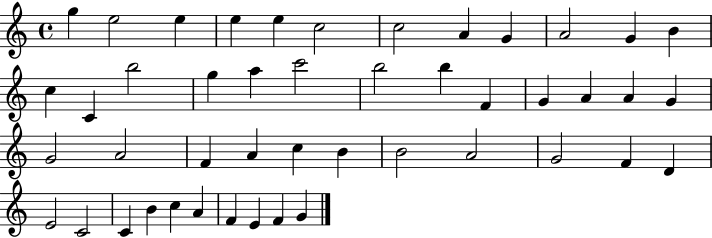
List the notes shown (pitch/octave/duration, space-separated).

G5/q E5/h E5/q E5/q E5/q C5/h C5/h A4/q G4/q A4/h G4/q B4/q C5/q C4/q B5/h G5/q A5/q C6/h B5/h B5/q F4/q G4/q A4/q A4/q G4/q G4/h A4/h F4/q A4/q C5/q B4/q B4/h A4/h G4/h F4/q D4/q E4/h C4/h C4/q B4/q C5/q A4/q F4/q E4/q F4/q G4/q